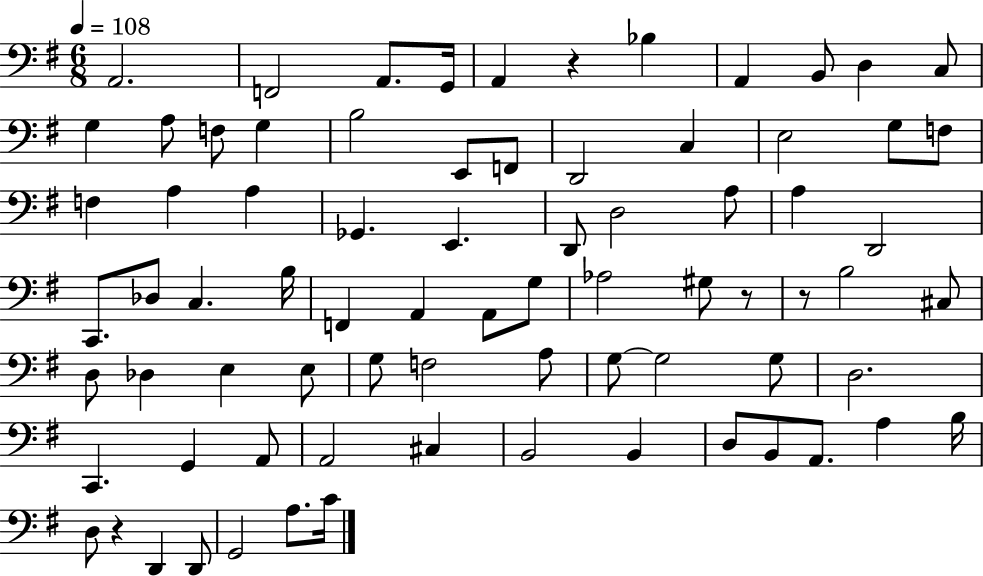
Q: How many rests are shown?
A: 4